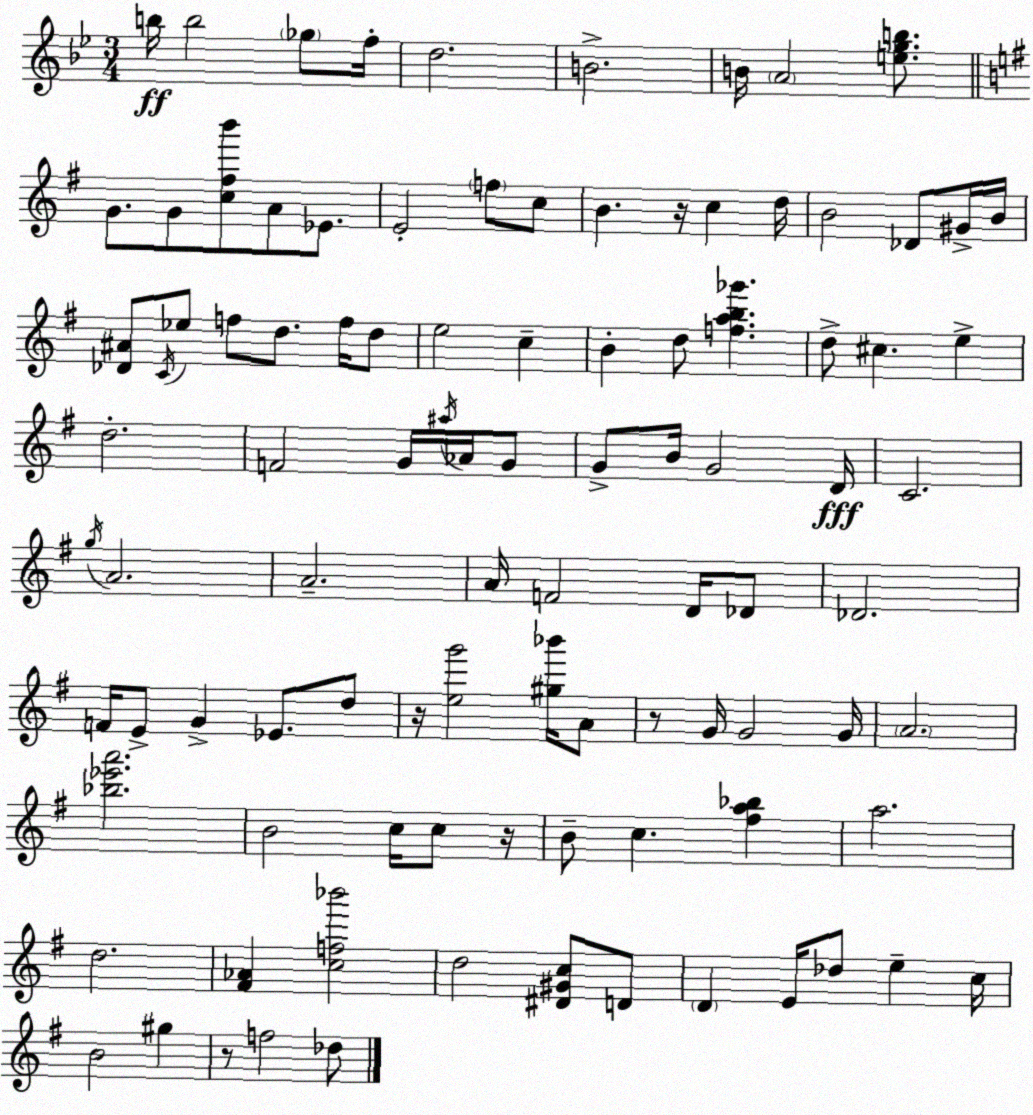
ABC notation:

X:1
T:
M:3/4
L:1/8
K:Gm
!ff!=b/2 =b4 _g .f/2 | d6 | !accent!=B6 | =B/2 A4 [=eg=b]3/2 ||
K:G
G3/2 G [cfb'] A _E3/2 | .E4 =f c | B3 z/2 c2 d/2 | B4 _D !accent!^G/2 B/2 |
[_D^A] {/C/2} _e =f =d3/2 =f/2 =d | e4 !tenuto!c2 | .B2 d [=fab_g']3 | !accent!d ^c3 !accent!e2 |
.d6 | =F4 G/2 {/^a/2} _A/2 G | !accent!G B/2 G4 !fff!D/2 | C6 |
{/g/2} A6 | !tenuto!A6 | A/2 =F4 D/2 _D | _D6 |
=F/2 !accent!E !accent!G2 _E3/2 d | z/2 [eg']4 [^g_b']/2 A | z G/2 G4 G/2 | A6 |
[_b_e'a']6 | B4 c/2 c z/2 | !tenuto!B c3 [fa_b]2 | a6 |
d6 | [F_A]2 [c=f_b']4 | d4 [^D^Gc] =D | D2 E/2 _d !tenuto!e2 c/2 |
B4 ^g2 | z =f4 _d |]